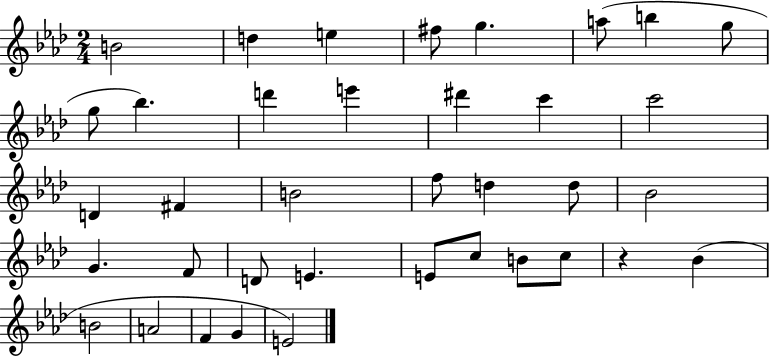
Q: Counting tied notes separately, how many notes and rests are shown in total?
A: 37